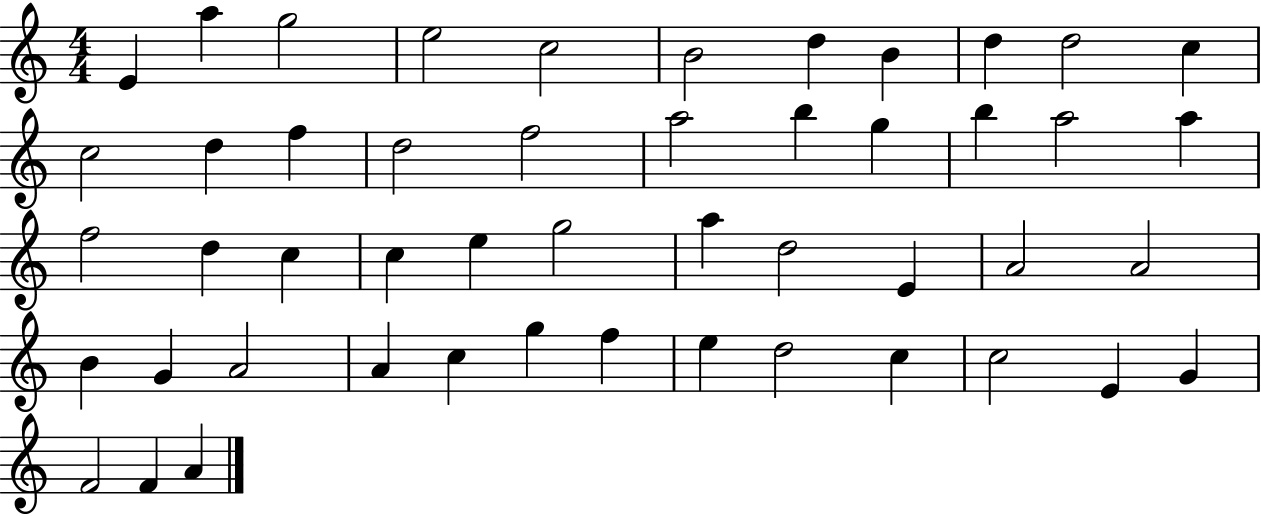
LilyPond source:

{
  \clef treble
  \numericTimeSignature
  \time 4/4
  \key c \major
  e'4 a''4 g''2 | e''2 c''2 | b'2 d''4 b'4 | d''4 d''2 c''4 | \break c''2 d''4 f''4 | d''2 f''2 | a''2 b''4 g''4 | b''4 a''2 a''4 | \break f''2 d''4 c''4 | c''4 e''4 g''2 | a''4 d''2 e'4 | a'2 a'2 | \break b'4 g'4 a'2 | a'4 c''4 g''4 f''4 | e''4 d''2 c''4 | c''2 e'4 g'4 | \break f'2 f'4 a'4 | \bar "|."
}